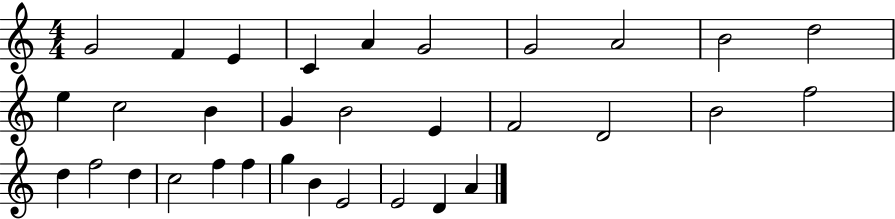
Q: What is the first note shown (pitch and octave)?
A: G4